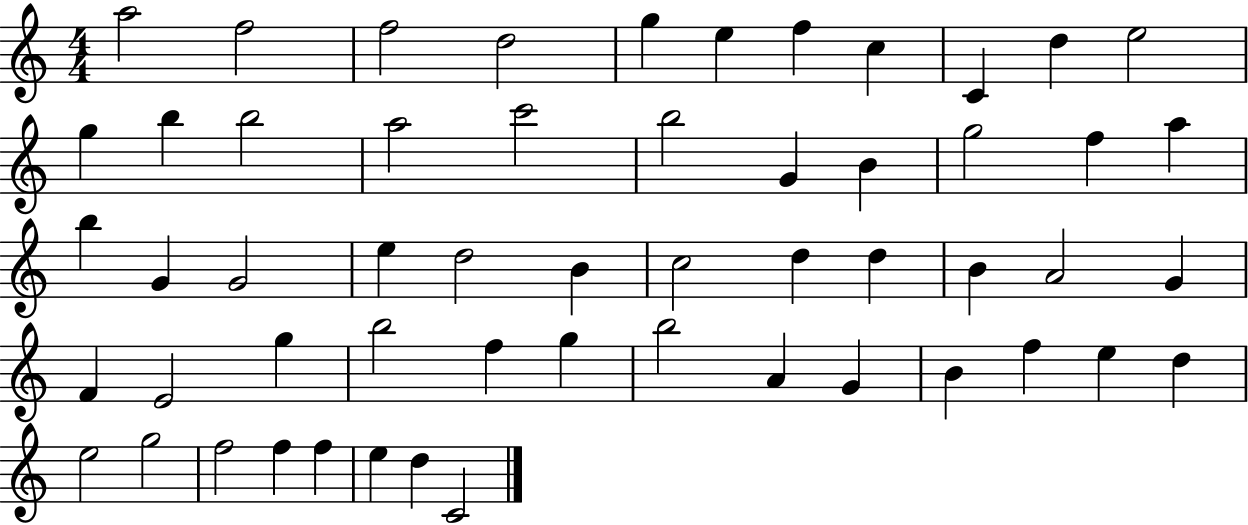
{
  \clef treble
  \numericTimeSignature
  \time 4/4
  \key c \major
  a''2 f''2 | f''2 d''2 | g''4 e''4 f''4 c''4 | c'4 d''4 e''2 | \break g''4 b''4 b''2 | a''2 c'''2 | b''2 g'4 b'4 | g''2 f''4 a''4 | \break b''4 g'4 g'2 | e''4 d''2 b'4 | c''2 d''4 d''4 | b'4 a'2 g'4 | \break f'4 e'2 g''4 | b''2 f''4 g''4 | b''2 a'4 g'4 | b'4 f''4 e''4 d''4 | \break e''2 g''2 | f''2 f''4 f''4 | e''4 d''4 c'2 | \bar "|."
}